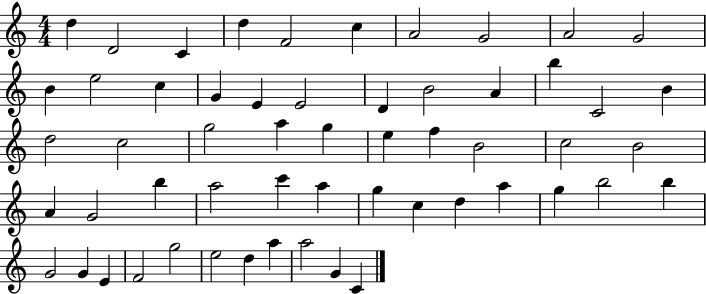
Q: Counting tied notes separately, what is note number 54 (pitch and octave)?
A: A5